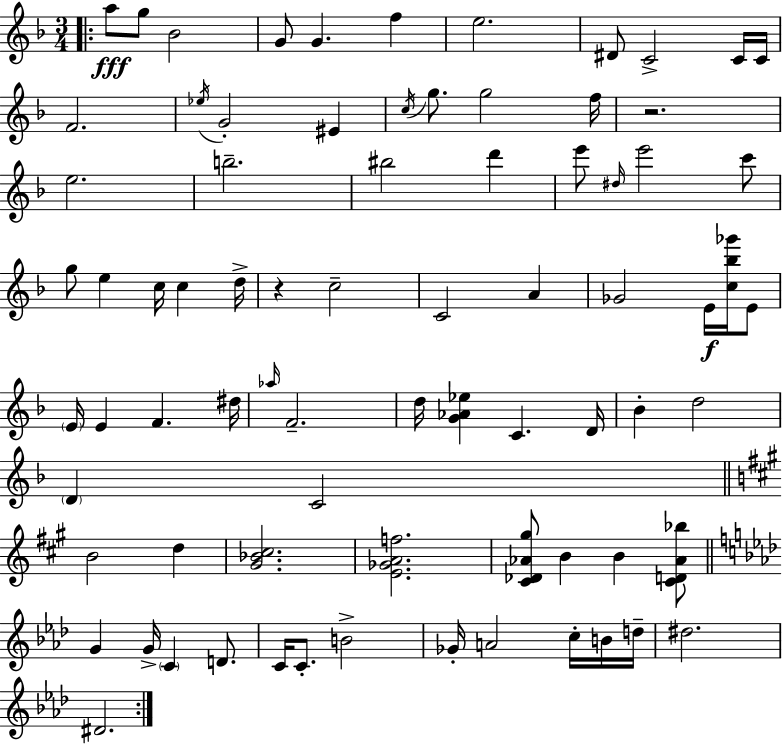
A5/e G5/e Bb4/h G4/e G4/q. F5/q E5/h. D#4/e C4/h C4/s C4/s F4/h. {Eb5/s} G4/h E#4/q {C5/s} G5/e. G5/h F5/s R/h. E5/h. B5/h. B#5/h D6/q E6/e {D#5/s} E6/h C6/e G5/e E5/q C5/s C5/q D5/s R/q C5/h C4/h A4/q Gb4/h E4/s [C5,Bb5,Gb6]/s E4/e E4/s E4/q F4/q. D#5/s {Ab5/s} F4/h. D5/s [G4,Ab4,Eb5]/q C4/q. D4/s Bb4/q D5/h D4/q C4/h B4/h D5/q [G#4,Bb4,C#5]/h. [E4,Gb4,A4,F5]/h. [C#4,Db4,Ab4,G#5]/e B4/q B4/q [C#4,D4,Ab4,Bb5]/e G4/q G4/s C4/q D4/e. C4/s C4/e. B4/h Gb4/s A4/h C5/s B4/s D5/s D#5/h. D#4/h.